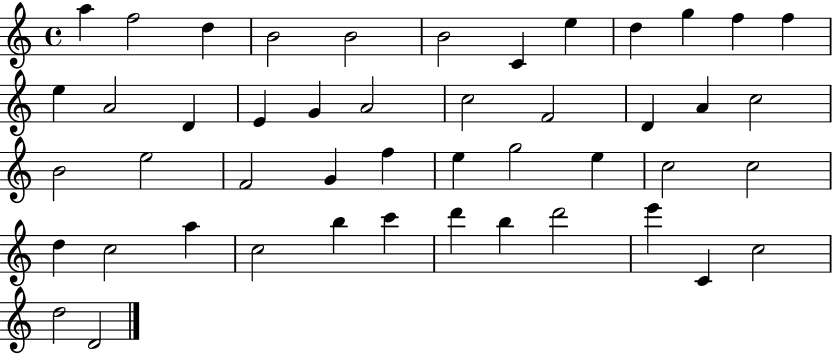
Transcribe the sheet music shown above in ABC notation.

X:1
T:
M:C
L:1/8
K:C
a2 f4 d2 | B4 B4 | B4 C2 e2 | d2 g2 f2 f2 |
e2 A4 D2 | E2 G2 A4 | c4 F4 | D2 A2 c4 |
B4 e4 | F4 G2 f2 | e2 g4 e2 | c4 c4 |
d2 c4 a2 | c4 b2 c'2 | d'2 b2 d'4 | e'2 C2 c4 |
d4 D4 |]